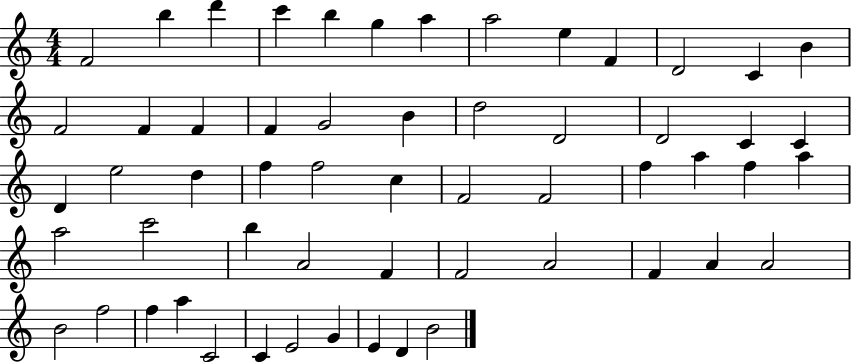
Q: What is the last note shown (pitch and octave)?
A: B4